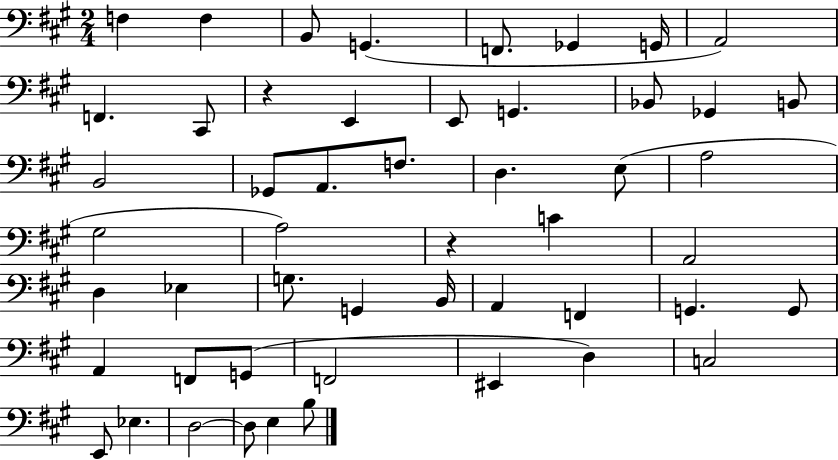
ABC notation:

X:1
T:
M:2/4
L:1/8
K:A clef=bass
=F,2 =F,2 | B,, (=G,,3 | =F,,3/2 _G,,2 =G,,/2 | A,,4) |
=F,,3 C,, | z2 E,,2 | E,, =G,,3 | _B,, _G,,2 =B,, |
B,,4 | _G,, A,,3/2 =F,3/2 | D,3 (E, | A,4 |
G,4 | A,4) | z2 =C2 | A,,4 |
D,2 _E,2 | =G,3/2 =G,,2 B,,/2 | A,,2 =F,,2 | =G,,3 =G,, |
A,,2 =F,, (=G,, | =F,,4 | ^E,,2 D,2) | =C,4 |
E,, _E,3 | D,4- | D, E,2 B, |]